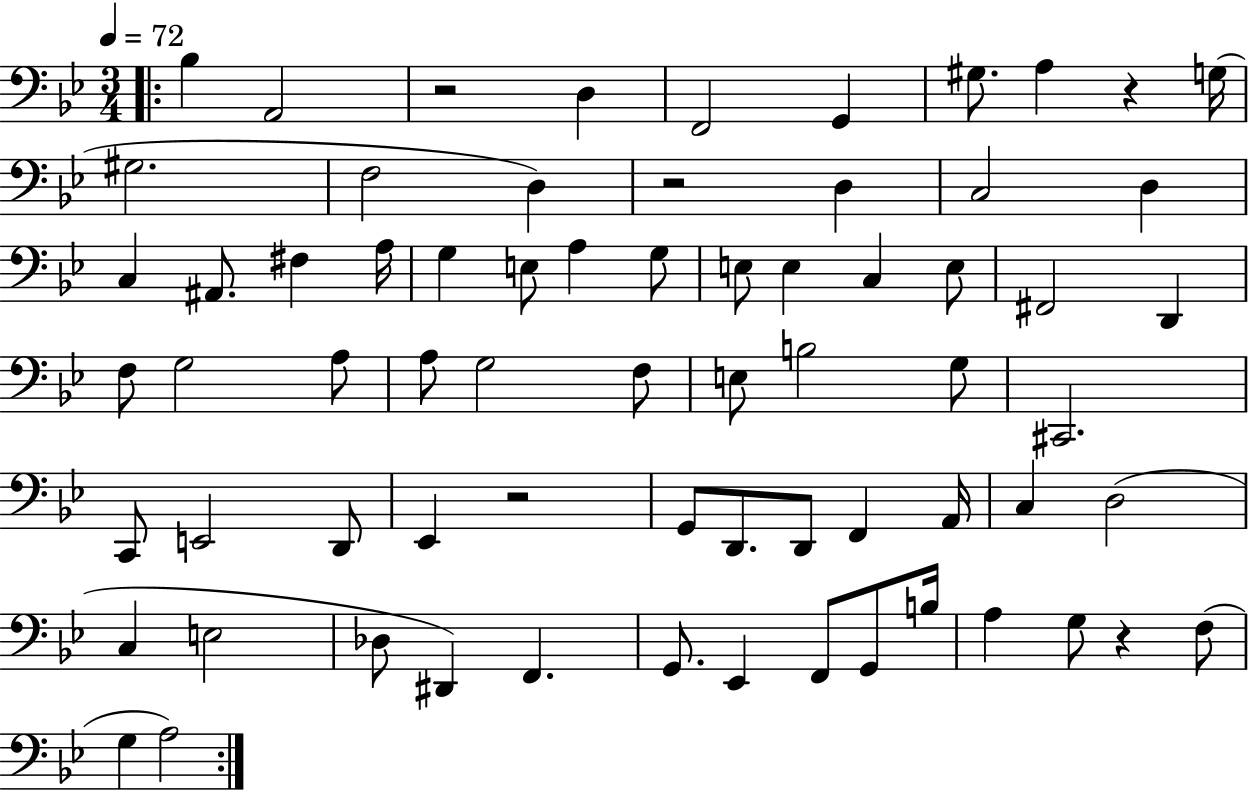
{
  \clef bass
  \numericTimeSignature
  \time 3/4
  \key bes \major
  \tempo 4 = 72
  \repeat volta 2 { \bar ".|:" bes4 a,2 | r2 d4 | f,2 g,4 | gis8. a4 r4 g16( | \break gis2. | f2 d4) | r2 d4 | c2 d4 | \break c4 ais,8. fis4 a16 | g4 e8 a4 g8 | e8 e4 c4 e8 | fis,2 d,4 | \break f8 g2 a8 | a8 g2 f8 | e8 b2 g8 | cis,2. | \break c,8 e,2 d,8 | ees,4 r2 | g,8 d,8. d,8 f,4 a,16 | c4 d2( | \break c4 e2 | des8 dis,4) f,4. | g,8. ees,4 f,8 g,8 b16 | a4 g8 r4 f8( | \break g4 a2) | }
}